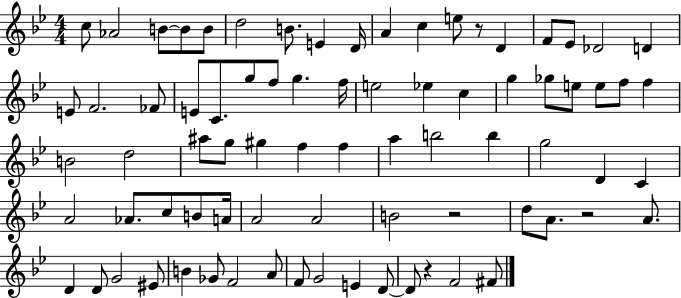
X:1
T:
M:4/4
L:1/8
K:Bb
c _A4 =B- =B =B | d4 =B3/2 =E2 D/2 | A2 c2 =e z D2 | F E _D4 =D2 |
=E F6 _F | =E C3/2 g f g3 f/2 | =e4 _e2 c2 | g2 _g =e =e f f2 |
=B4 d4 | ^a g ^g2 f2 f2 | a2 =b4 =b2 | g4 D2 C2 |
A4 _A3/2 c =B =A/2 | A4 A4 | =B4 z4 | d A3/2 z4 A3/2 |
D2 D G4 ^E | =B2 _G F4 A | F G4 =E2 D- | D z2 F4 ^F |]